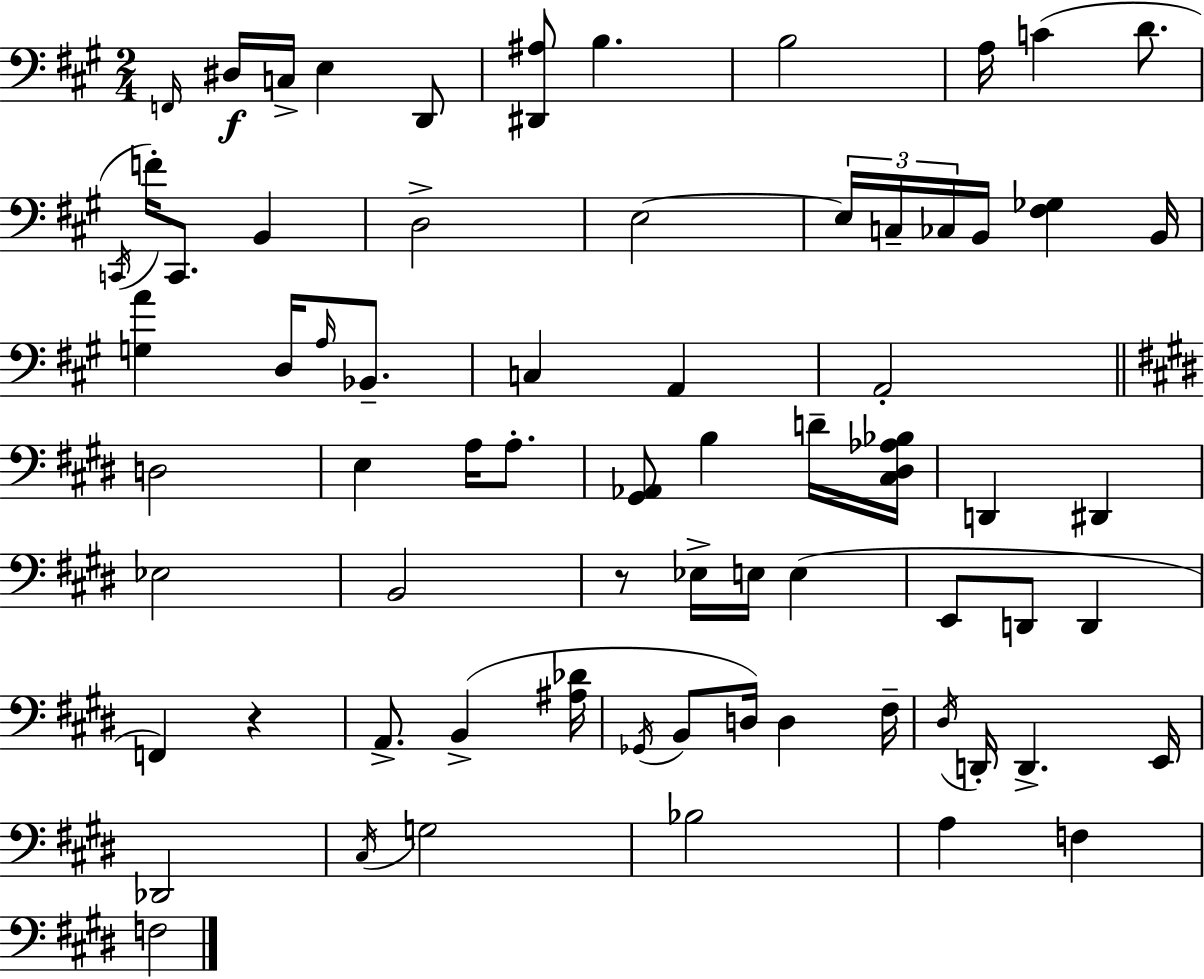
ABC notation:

X:1
T:
M:2/4
L:1/8
K:A clef=bass
{=F,,/2} !f!^D,/2 !accent!=C,/2 E,2 =D,, | [^D,,^A,] B,3 | B,4 | A,/2 (=C2 D3/2 |
{/=C,,/2} .=F/2) =C,,3/2 B,,2 | !accent!D,4 | E,4- | (3E,/2 !tenuto!=C,/2 _C,/2 B,,/2 [F,_G,]2 B,,/2 |
[=G,A]2 D,/2 {A,/2} !tenuto!_B,,3/2 | =C,2 A,,2 | .A,,4 ||
K:E clef=bass
=D,4 | E,2 A,/2 .A,3/2 | [G,,_A,,] B,2 !tenuto!=D/2 [C,^D,_A,_B,]/2 | =D,,2 ^D,,2 |
_E,4 | B,,4 | z !accent!_E,/2 =E,/2 (=E,2 | E,, =D,, =D,,2 |
=F,,2) z2 | !accent!A,,3/2 (!accent!B,,2 [^A,_D]/2 | {/_G,,/2} B,, =D,/2) =D,2 !tenuto!F,/2 | {/D,/2} .=D,,/2 !accent!=D,,3 E,,/2 |
_D,,4 | {/C,/2} =G,4 | _B,4 | A,2 =F,2 |
=F,4 |]